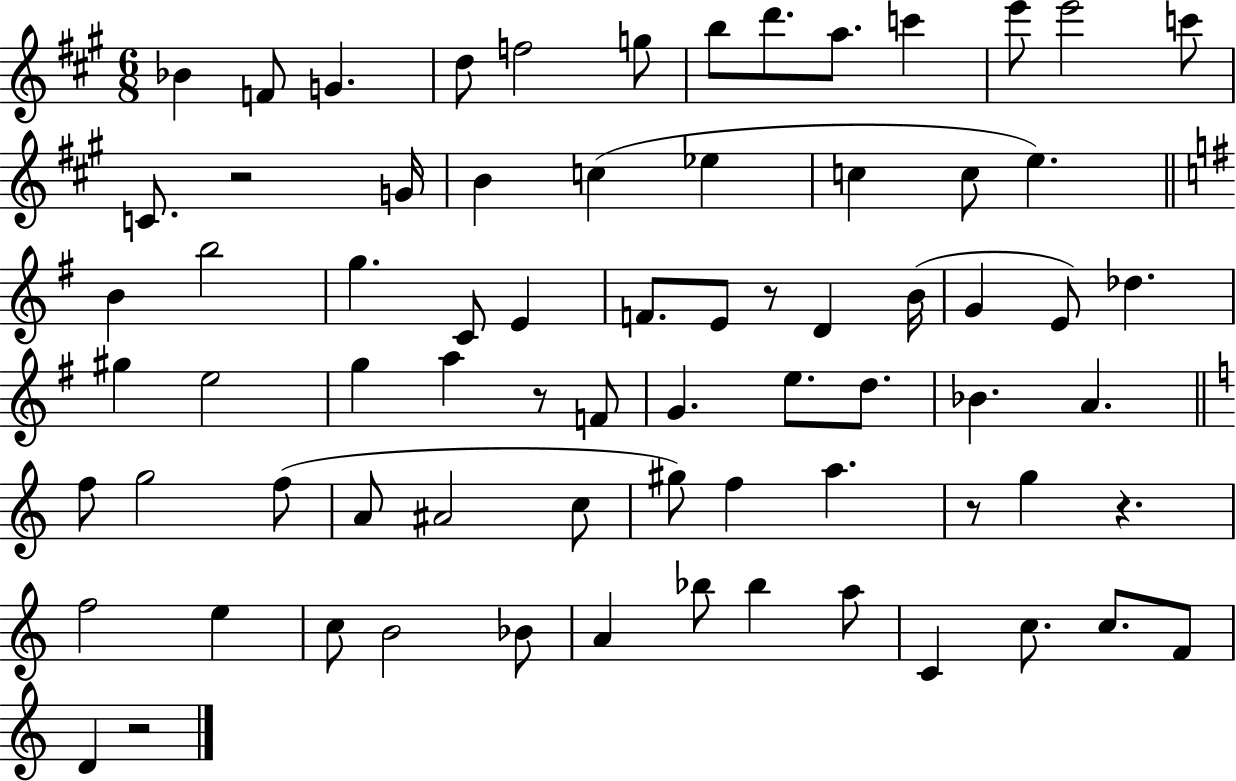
{
  \clef treble
  \numericTimeSignature
  \time 6/8
  \key a \major
  bes'4 f'8 g'4. | d''8 f''2 g''8 | b''8 d'''8. a''8. c'''4 | e'''8 e'''2 c'''8 | \break c'8. r2 g'16 | b'4 c''4( ees''4 | c''4 c''8 e''4.) | \bar "||" \break \key e \minor b'4 b''2 | g''4. c'8 e'4 | f'8. e'8 r8 d'4 b'16( | g'4 e'8) des''4. | \break gis''4 e''2 | g''4 a''4 r8 f'8 | g'4. e''8. d''8. | bes'4. a'4. | \break \bar "||" \break \key c \major f''8 g''2 f''8( | a'8 ais'2 c''8 | gis''8) f''4 a''4. | r8 g''4 r4. | \break f''2 e''4 | c''8 b'2 bes'8 | a'4 bes''8 bes''4 a''8 | c'4 c''8. c''8. f'8 | \break d'4 r2 | \bar "|."
}